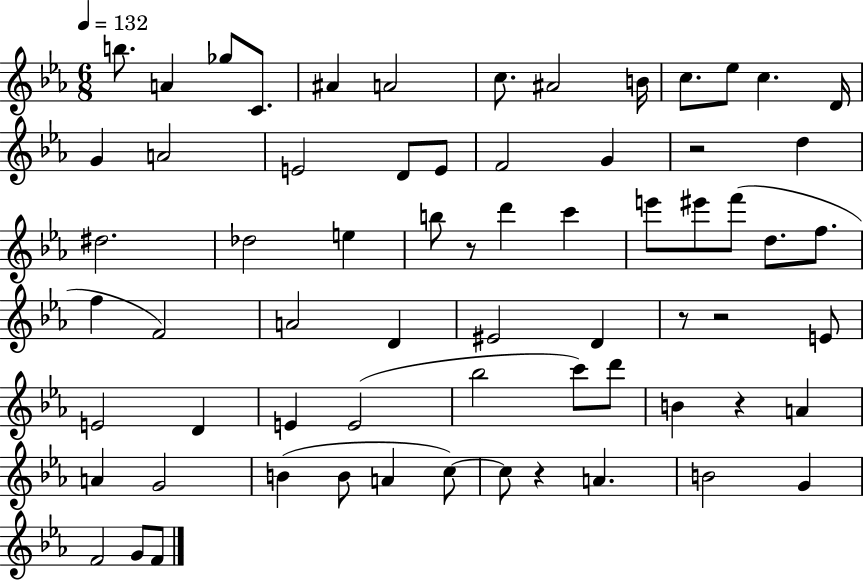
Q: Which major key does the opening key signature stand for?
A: Eb major